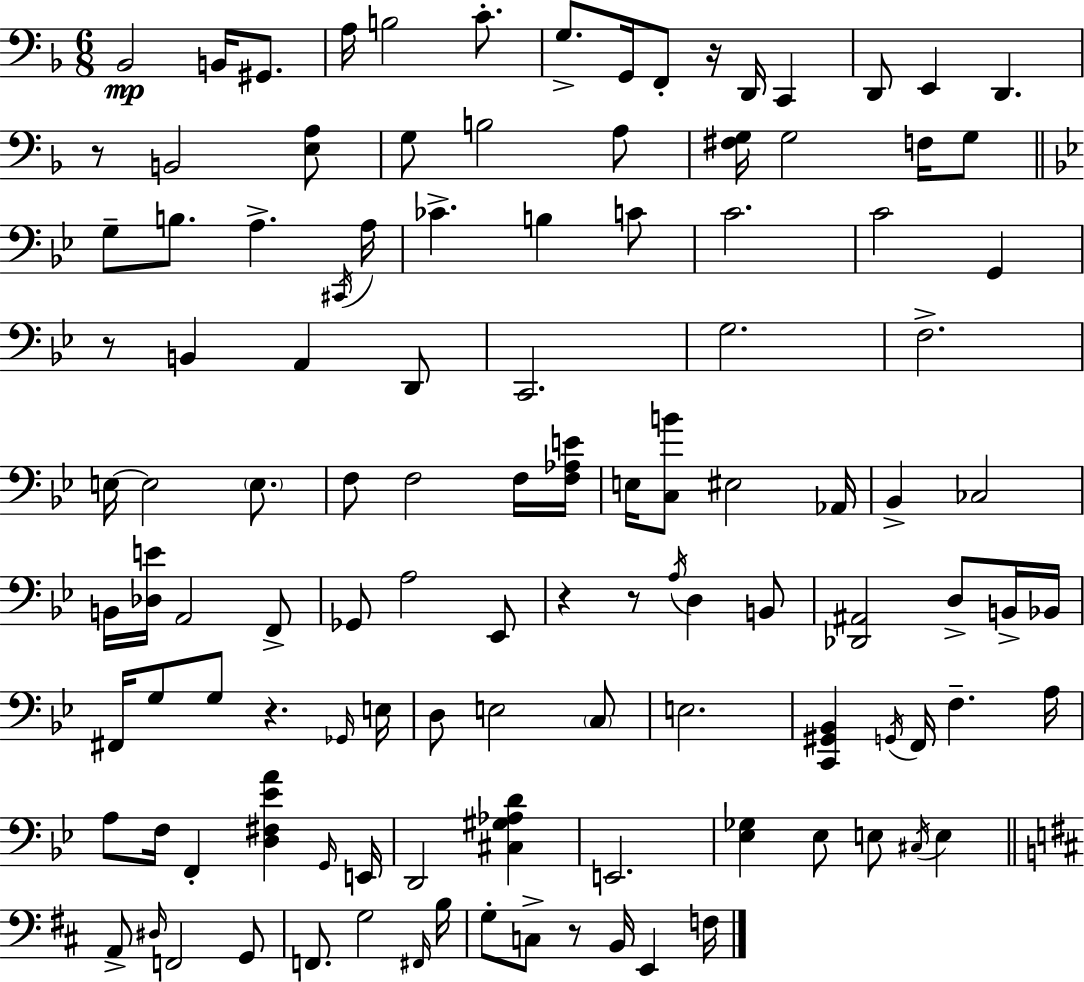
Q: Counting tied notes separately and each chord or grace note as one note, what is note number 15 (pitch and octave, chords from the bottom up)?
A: B2